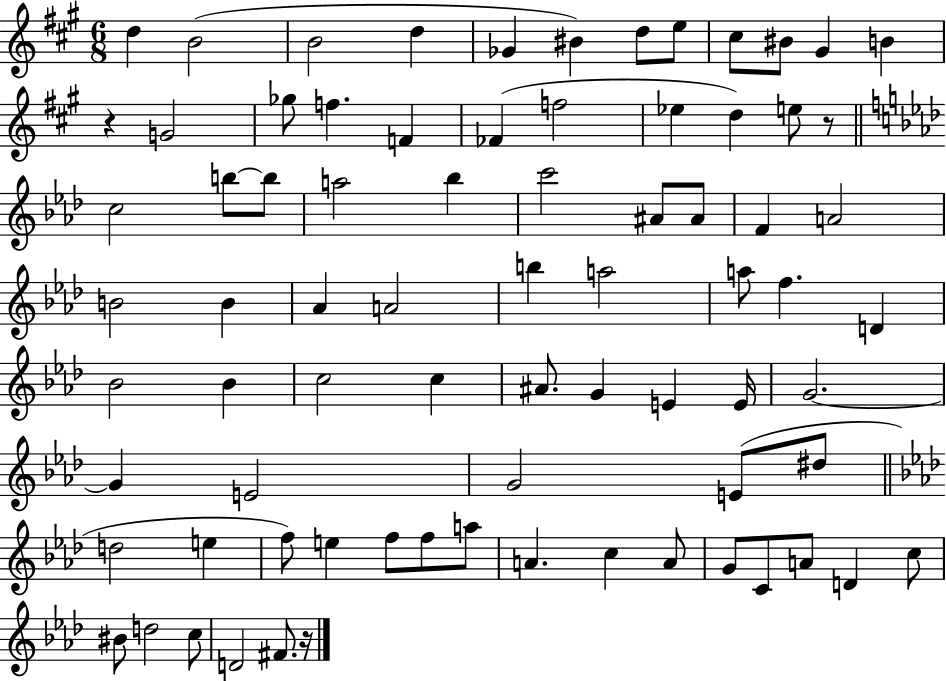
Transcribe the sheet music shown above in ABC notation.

X:1
T:
M:6/8
L:1/8
K:A
d2 (B4 | B4 d2 | _G2 ^B2) d e | c ^B G2 =B2 |
z2 =G4 | _g =f3 =F2 | (_F2 =f4 | _e2 d2) =e z ||
K:Ab
c4 =b- =b | =a4 b2 | c'4 ^A ^A | F2 =A4 |
=B4 =B2 | A2 =A4 | =b2 =a4 | =a f3 =D2 |
B4 B2 | c4 c2 | ^A3/2 G2 =E2 =E/2 | G6- |
G2 =E4 | G4 (=E ^d ||
K:Ab
=d4 =e2 | f) =e2 f f =a | =A3 c2 =A | G C =A =D2 c |
^B =d4 c | =D4 ^F3/2 z/2 |]